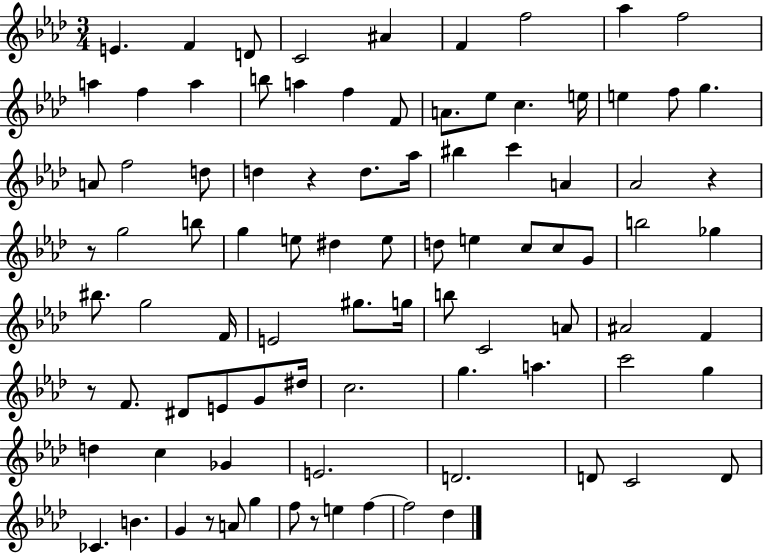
X:1
T:
M:3/4
L:1/8
K:Ab
=E3 F2 =D | C4 ^A2 | F2 f4 | a2 f4 |
=a2 f2 =a2 | =b =a2 f2 F | =A3/2 e c3 =e/2 | =e2 f g3 |
=A f4 =d | =d2 z2 =d3/2 a/2 | ^b2 c'2 =A2 | A4 z2 |
z g4 =b | g2 =e ^d2 =e | =d =e2 c c G | =b4 _g2 |
^b3/2 g4 F/2 | =E4 ^g3/2 =g/2 | =b C4 =A | ^A4 F2 |
z F3/2 ^D =E G ^d/2 | c6 | g3 =a3 | c'4 g2 |
=d2 c2 _G2 | =E6 | =D6 | =D C4 =D |
_C3 =B3 | G2 z =A g2 | f z =e2 f2- | f4 d2 |]